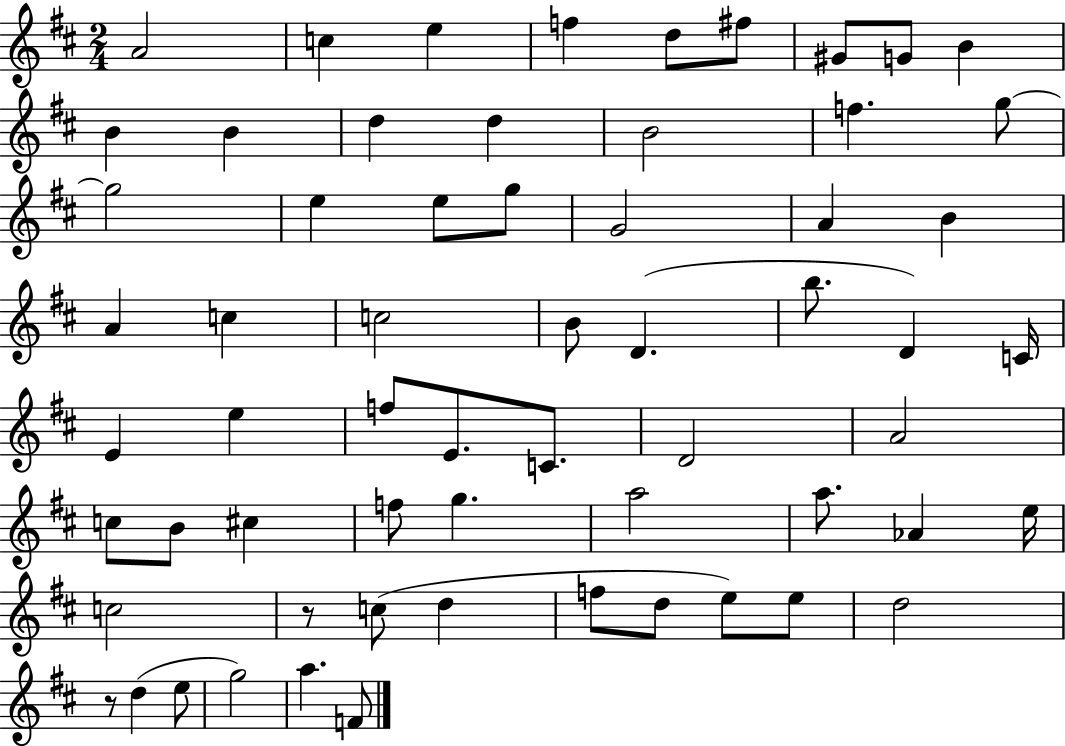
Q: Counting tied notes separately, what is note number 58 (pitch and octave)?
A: G5